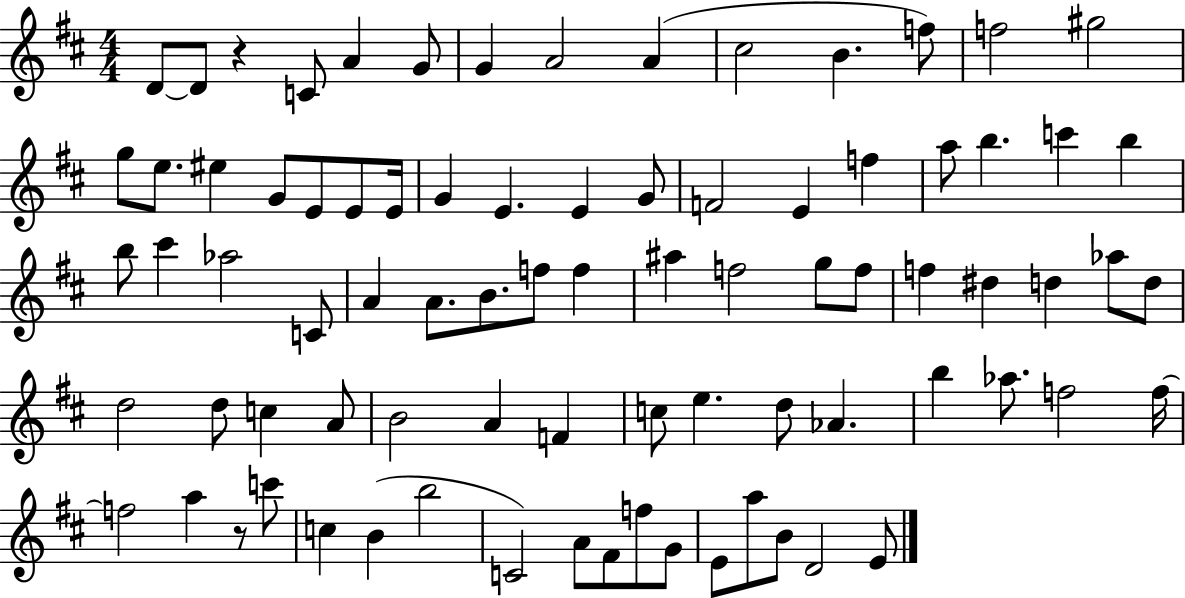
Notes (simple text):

D4/e D4/e R/q C4/e A4/q G4/e G4/q A4/h A4/q C#5/h B4/q. F5/e F5/h G#5/h G5/e E5/e. E#5/q G4/e E4/e E4/e E4/s G4/q E4/q. E4/q G4/e F4/h E4/q F5/q A5/e B5/q. C6/q B5/q B5/e C#6/q Ab5/h C4/e A4/q A4/e. B4/e. F5/e F5/q A#5/q F5/h G5/e F5/e F5/q D#5/q D5/q Ab5/e D5/e D5/h D5/e C5/q A4/e B4/h A4/q F4/q C5/e E5/q. D5/e Ab4/q. B5/q Ab5/e. F5/h F5/s F5/h A5/q R/e C6/e C5/q B4/q B5/h C4/h A4/e F#4/e F5/e G4/e E4/e A5/e B4/e D4/h E4/e